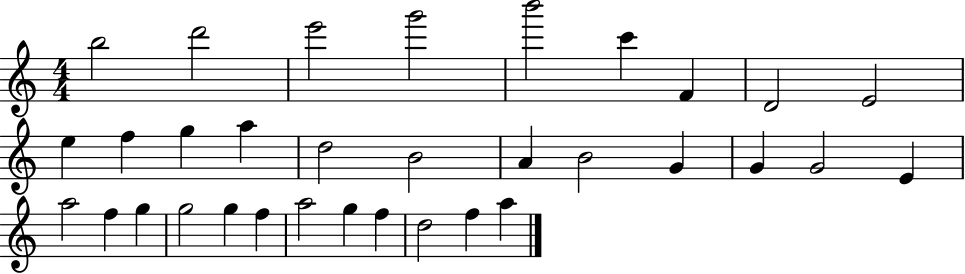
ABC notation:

X:1
T:
M:4/4
L:1/8
K:C
b4 d'4 | e'4 g'4 | b'4 c'2 F2 | D4 E4 |
e2 f2 g2 a2 | d4 B4 | A2 B4 G2 | G2 G4 E2 |
a4 f2 g2 | g4 g2 f2 | a4 g2 f2 | d4 f2 a2 |]